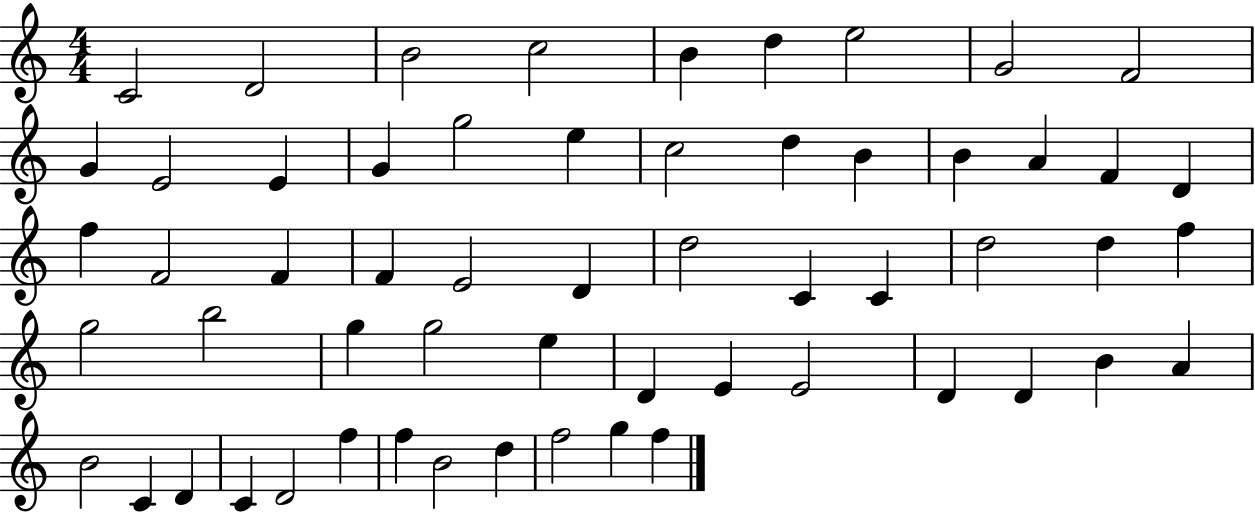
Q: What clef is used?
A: treble